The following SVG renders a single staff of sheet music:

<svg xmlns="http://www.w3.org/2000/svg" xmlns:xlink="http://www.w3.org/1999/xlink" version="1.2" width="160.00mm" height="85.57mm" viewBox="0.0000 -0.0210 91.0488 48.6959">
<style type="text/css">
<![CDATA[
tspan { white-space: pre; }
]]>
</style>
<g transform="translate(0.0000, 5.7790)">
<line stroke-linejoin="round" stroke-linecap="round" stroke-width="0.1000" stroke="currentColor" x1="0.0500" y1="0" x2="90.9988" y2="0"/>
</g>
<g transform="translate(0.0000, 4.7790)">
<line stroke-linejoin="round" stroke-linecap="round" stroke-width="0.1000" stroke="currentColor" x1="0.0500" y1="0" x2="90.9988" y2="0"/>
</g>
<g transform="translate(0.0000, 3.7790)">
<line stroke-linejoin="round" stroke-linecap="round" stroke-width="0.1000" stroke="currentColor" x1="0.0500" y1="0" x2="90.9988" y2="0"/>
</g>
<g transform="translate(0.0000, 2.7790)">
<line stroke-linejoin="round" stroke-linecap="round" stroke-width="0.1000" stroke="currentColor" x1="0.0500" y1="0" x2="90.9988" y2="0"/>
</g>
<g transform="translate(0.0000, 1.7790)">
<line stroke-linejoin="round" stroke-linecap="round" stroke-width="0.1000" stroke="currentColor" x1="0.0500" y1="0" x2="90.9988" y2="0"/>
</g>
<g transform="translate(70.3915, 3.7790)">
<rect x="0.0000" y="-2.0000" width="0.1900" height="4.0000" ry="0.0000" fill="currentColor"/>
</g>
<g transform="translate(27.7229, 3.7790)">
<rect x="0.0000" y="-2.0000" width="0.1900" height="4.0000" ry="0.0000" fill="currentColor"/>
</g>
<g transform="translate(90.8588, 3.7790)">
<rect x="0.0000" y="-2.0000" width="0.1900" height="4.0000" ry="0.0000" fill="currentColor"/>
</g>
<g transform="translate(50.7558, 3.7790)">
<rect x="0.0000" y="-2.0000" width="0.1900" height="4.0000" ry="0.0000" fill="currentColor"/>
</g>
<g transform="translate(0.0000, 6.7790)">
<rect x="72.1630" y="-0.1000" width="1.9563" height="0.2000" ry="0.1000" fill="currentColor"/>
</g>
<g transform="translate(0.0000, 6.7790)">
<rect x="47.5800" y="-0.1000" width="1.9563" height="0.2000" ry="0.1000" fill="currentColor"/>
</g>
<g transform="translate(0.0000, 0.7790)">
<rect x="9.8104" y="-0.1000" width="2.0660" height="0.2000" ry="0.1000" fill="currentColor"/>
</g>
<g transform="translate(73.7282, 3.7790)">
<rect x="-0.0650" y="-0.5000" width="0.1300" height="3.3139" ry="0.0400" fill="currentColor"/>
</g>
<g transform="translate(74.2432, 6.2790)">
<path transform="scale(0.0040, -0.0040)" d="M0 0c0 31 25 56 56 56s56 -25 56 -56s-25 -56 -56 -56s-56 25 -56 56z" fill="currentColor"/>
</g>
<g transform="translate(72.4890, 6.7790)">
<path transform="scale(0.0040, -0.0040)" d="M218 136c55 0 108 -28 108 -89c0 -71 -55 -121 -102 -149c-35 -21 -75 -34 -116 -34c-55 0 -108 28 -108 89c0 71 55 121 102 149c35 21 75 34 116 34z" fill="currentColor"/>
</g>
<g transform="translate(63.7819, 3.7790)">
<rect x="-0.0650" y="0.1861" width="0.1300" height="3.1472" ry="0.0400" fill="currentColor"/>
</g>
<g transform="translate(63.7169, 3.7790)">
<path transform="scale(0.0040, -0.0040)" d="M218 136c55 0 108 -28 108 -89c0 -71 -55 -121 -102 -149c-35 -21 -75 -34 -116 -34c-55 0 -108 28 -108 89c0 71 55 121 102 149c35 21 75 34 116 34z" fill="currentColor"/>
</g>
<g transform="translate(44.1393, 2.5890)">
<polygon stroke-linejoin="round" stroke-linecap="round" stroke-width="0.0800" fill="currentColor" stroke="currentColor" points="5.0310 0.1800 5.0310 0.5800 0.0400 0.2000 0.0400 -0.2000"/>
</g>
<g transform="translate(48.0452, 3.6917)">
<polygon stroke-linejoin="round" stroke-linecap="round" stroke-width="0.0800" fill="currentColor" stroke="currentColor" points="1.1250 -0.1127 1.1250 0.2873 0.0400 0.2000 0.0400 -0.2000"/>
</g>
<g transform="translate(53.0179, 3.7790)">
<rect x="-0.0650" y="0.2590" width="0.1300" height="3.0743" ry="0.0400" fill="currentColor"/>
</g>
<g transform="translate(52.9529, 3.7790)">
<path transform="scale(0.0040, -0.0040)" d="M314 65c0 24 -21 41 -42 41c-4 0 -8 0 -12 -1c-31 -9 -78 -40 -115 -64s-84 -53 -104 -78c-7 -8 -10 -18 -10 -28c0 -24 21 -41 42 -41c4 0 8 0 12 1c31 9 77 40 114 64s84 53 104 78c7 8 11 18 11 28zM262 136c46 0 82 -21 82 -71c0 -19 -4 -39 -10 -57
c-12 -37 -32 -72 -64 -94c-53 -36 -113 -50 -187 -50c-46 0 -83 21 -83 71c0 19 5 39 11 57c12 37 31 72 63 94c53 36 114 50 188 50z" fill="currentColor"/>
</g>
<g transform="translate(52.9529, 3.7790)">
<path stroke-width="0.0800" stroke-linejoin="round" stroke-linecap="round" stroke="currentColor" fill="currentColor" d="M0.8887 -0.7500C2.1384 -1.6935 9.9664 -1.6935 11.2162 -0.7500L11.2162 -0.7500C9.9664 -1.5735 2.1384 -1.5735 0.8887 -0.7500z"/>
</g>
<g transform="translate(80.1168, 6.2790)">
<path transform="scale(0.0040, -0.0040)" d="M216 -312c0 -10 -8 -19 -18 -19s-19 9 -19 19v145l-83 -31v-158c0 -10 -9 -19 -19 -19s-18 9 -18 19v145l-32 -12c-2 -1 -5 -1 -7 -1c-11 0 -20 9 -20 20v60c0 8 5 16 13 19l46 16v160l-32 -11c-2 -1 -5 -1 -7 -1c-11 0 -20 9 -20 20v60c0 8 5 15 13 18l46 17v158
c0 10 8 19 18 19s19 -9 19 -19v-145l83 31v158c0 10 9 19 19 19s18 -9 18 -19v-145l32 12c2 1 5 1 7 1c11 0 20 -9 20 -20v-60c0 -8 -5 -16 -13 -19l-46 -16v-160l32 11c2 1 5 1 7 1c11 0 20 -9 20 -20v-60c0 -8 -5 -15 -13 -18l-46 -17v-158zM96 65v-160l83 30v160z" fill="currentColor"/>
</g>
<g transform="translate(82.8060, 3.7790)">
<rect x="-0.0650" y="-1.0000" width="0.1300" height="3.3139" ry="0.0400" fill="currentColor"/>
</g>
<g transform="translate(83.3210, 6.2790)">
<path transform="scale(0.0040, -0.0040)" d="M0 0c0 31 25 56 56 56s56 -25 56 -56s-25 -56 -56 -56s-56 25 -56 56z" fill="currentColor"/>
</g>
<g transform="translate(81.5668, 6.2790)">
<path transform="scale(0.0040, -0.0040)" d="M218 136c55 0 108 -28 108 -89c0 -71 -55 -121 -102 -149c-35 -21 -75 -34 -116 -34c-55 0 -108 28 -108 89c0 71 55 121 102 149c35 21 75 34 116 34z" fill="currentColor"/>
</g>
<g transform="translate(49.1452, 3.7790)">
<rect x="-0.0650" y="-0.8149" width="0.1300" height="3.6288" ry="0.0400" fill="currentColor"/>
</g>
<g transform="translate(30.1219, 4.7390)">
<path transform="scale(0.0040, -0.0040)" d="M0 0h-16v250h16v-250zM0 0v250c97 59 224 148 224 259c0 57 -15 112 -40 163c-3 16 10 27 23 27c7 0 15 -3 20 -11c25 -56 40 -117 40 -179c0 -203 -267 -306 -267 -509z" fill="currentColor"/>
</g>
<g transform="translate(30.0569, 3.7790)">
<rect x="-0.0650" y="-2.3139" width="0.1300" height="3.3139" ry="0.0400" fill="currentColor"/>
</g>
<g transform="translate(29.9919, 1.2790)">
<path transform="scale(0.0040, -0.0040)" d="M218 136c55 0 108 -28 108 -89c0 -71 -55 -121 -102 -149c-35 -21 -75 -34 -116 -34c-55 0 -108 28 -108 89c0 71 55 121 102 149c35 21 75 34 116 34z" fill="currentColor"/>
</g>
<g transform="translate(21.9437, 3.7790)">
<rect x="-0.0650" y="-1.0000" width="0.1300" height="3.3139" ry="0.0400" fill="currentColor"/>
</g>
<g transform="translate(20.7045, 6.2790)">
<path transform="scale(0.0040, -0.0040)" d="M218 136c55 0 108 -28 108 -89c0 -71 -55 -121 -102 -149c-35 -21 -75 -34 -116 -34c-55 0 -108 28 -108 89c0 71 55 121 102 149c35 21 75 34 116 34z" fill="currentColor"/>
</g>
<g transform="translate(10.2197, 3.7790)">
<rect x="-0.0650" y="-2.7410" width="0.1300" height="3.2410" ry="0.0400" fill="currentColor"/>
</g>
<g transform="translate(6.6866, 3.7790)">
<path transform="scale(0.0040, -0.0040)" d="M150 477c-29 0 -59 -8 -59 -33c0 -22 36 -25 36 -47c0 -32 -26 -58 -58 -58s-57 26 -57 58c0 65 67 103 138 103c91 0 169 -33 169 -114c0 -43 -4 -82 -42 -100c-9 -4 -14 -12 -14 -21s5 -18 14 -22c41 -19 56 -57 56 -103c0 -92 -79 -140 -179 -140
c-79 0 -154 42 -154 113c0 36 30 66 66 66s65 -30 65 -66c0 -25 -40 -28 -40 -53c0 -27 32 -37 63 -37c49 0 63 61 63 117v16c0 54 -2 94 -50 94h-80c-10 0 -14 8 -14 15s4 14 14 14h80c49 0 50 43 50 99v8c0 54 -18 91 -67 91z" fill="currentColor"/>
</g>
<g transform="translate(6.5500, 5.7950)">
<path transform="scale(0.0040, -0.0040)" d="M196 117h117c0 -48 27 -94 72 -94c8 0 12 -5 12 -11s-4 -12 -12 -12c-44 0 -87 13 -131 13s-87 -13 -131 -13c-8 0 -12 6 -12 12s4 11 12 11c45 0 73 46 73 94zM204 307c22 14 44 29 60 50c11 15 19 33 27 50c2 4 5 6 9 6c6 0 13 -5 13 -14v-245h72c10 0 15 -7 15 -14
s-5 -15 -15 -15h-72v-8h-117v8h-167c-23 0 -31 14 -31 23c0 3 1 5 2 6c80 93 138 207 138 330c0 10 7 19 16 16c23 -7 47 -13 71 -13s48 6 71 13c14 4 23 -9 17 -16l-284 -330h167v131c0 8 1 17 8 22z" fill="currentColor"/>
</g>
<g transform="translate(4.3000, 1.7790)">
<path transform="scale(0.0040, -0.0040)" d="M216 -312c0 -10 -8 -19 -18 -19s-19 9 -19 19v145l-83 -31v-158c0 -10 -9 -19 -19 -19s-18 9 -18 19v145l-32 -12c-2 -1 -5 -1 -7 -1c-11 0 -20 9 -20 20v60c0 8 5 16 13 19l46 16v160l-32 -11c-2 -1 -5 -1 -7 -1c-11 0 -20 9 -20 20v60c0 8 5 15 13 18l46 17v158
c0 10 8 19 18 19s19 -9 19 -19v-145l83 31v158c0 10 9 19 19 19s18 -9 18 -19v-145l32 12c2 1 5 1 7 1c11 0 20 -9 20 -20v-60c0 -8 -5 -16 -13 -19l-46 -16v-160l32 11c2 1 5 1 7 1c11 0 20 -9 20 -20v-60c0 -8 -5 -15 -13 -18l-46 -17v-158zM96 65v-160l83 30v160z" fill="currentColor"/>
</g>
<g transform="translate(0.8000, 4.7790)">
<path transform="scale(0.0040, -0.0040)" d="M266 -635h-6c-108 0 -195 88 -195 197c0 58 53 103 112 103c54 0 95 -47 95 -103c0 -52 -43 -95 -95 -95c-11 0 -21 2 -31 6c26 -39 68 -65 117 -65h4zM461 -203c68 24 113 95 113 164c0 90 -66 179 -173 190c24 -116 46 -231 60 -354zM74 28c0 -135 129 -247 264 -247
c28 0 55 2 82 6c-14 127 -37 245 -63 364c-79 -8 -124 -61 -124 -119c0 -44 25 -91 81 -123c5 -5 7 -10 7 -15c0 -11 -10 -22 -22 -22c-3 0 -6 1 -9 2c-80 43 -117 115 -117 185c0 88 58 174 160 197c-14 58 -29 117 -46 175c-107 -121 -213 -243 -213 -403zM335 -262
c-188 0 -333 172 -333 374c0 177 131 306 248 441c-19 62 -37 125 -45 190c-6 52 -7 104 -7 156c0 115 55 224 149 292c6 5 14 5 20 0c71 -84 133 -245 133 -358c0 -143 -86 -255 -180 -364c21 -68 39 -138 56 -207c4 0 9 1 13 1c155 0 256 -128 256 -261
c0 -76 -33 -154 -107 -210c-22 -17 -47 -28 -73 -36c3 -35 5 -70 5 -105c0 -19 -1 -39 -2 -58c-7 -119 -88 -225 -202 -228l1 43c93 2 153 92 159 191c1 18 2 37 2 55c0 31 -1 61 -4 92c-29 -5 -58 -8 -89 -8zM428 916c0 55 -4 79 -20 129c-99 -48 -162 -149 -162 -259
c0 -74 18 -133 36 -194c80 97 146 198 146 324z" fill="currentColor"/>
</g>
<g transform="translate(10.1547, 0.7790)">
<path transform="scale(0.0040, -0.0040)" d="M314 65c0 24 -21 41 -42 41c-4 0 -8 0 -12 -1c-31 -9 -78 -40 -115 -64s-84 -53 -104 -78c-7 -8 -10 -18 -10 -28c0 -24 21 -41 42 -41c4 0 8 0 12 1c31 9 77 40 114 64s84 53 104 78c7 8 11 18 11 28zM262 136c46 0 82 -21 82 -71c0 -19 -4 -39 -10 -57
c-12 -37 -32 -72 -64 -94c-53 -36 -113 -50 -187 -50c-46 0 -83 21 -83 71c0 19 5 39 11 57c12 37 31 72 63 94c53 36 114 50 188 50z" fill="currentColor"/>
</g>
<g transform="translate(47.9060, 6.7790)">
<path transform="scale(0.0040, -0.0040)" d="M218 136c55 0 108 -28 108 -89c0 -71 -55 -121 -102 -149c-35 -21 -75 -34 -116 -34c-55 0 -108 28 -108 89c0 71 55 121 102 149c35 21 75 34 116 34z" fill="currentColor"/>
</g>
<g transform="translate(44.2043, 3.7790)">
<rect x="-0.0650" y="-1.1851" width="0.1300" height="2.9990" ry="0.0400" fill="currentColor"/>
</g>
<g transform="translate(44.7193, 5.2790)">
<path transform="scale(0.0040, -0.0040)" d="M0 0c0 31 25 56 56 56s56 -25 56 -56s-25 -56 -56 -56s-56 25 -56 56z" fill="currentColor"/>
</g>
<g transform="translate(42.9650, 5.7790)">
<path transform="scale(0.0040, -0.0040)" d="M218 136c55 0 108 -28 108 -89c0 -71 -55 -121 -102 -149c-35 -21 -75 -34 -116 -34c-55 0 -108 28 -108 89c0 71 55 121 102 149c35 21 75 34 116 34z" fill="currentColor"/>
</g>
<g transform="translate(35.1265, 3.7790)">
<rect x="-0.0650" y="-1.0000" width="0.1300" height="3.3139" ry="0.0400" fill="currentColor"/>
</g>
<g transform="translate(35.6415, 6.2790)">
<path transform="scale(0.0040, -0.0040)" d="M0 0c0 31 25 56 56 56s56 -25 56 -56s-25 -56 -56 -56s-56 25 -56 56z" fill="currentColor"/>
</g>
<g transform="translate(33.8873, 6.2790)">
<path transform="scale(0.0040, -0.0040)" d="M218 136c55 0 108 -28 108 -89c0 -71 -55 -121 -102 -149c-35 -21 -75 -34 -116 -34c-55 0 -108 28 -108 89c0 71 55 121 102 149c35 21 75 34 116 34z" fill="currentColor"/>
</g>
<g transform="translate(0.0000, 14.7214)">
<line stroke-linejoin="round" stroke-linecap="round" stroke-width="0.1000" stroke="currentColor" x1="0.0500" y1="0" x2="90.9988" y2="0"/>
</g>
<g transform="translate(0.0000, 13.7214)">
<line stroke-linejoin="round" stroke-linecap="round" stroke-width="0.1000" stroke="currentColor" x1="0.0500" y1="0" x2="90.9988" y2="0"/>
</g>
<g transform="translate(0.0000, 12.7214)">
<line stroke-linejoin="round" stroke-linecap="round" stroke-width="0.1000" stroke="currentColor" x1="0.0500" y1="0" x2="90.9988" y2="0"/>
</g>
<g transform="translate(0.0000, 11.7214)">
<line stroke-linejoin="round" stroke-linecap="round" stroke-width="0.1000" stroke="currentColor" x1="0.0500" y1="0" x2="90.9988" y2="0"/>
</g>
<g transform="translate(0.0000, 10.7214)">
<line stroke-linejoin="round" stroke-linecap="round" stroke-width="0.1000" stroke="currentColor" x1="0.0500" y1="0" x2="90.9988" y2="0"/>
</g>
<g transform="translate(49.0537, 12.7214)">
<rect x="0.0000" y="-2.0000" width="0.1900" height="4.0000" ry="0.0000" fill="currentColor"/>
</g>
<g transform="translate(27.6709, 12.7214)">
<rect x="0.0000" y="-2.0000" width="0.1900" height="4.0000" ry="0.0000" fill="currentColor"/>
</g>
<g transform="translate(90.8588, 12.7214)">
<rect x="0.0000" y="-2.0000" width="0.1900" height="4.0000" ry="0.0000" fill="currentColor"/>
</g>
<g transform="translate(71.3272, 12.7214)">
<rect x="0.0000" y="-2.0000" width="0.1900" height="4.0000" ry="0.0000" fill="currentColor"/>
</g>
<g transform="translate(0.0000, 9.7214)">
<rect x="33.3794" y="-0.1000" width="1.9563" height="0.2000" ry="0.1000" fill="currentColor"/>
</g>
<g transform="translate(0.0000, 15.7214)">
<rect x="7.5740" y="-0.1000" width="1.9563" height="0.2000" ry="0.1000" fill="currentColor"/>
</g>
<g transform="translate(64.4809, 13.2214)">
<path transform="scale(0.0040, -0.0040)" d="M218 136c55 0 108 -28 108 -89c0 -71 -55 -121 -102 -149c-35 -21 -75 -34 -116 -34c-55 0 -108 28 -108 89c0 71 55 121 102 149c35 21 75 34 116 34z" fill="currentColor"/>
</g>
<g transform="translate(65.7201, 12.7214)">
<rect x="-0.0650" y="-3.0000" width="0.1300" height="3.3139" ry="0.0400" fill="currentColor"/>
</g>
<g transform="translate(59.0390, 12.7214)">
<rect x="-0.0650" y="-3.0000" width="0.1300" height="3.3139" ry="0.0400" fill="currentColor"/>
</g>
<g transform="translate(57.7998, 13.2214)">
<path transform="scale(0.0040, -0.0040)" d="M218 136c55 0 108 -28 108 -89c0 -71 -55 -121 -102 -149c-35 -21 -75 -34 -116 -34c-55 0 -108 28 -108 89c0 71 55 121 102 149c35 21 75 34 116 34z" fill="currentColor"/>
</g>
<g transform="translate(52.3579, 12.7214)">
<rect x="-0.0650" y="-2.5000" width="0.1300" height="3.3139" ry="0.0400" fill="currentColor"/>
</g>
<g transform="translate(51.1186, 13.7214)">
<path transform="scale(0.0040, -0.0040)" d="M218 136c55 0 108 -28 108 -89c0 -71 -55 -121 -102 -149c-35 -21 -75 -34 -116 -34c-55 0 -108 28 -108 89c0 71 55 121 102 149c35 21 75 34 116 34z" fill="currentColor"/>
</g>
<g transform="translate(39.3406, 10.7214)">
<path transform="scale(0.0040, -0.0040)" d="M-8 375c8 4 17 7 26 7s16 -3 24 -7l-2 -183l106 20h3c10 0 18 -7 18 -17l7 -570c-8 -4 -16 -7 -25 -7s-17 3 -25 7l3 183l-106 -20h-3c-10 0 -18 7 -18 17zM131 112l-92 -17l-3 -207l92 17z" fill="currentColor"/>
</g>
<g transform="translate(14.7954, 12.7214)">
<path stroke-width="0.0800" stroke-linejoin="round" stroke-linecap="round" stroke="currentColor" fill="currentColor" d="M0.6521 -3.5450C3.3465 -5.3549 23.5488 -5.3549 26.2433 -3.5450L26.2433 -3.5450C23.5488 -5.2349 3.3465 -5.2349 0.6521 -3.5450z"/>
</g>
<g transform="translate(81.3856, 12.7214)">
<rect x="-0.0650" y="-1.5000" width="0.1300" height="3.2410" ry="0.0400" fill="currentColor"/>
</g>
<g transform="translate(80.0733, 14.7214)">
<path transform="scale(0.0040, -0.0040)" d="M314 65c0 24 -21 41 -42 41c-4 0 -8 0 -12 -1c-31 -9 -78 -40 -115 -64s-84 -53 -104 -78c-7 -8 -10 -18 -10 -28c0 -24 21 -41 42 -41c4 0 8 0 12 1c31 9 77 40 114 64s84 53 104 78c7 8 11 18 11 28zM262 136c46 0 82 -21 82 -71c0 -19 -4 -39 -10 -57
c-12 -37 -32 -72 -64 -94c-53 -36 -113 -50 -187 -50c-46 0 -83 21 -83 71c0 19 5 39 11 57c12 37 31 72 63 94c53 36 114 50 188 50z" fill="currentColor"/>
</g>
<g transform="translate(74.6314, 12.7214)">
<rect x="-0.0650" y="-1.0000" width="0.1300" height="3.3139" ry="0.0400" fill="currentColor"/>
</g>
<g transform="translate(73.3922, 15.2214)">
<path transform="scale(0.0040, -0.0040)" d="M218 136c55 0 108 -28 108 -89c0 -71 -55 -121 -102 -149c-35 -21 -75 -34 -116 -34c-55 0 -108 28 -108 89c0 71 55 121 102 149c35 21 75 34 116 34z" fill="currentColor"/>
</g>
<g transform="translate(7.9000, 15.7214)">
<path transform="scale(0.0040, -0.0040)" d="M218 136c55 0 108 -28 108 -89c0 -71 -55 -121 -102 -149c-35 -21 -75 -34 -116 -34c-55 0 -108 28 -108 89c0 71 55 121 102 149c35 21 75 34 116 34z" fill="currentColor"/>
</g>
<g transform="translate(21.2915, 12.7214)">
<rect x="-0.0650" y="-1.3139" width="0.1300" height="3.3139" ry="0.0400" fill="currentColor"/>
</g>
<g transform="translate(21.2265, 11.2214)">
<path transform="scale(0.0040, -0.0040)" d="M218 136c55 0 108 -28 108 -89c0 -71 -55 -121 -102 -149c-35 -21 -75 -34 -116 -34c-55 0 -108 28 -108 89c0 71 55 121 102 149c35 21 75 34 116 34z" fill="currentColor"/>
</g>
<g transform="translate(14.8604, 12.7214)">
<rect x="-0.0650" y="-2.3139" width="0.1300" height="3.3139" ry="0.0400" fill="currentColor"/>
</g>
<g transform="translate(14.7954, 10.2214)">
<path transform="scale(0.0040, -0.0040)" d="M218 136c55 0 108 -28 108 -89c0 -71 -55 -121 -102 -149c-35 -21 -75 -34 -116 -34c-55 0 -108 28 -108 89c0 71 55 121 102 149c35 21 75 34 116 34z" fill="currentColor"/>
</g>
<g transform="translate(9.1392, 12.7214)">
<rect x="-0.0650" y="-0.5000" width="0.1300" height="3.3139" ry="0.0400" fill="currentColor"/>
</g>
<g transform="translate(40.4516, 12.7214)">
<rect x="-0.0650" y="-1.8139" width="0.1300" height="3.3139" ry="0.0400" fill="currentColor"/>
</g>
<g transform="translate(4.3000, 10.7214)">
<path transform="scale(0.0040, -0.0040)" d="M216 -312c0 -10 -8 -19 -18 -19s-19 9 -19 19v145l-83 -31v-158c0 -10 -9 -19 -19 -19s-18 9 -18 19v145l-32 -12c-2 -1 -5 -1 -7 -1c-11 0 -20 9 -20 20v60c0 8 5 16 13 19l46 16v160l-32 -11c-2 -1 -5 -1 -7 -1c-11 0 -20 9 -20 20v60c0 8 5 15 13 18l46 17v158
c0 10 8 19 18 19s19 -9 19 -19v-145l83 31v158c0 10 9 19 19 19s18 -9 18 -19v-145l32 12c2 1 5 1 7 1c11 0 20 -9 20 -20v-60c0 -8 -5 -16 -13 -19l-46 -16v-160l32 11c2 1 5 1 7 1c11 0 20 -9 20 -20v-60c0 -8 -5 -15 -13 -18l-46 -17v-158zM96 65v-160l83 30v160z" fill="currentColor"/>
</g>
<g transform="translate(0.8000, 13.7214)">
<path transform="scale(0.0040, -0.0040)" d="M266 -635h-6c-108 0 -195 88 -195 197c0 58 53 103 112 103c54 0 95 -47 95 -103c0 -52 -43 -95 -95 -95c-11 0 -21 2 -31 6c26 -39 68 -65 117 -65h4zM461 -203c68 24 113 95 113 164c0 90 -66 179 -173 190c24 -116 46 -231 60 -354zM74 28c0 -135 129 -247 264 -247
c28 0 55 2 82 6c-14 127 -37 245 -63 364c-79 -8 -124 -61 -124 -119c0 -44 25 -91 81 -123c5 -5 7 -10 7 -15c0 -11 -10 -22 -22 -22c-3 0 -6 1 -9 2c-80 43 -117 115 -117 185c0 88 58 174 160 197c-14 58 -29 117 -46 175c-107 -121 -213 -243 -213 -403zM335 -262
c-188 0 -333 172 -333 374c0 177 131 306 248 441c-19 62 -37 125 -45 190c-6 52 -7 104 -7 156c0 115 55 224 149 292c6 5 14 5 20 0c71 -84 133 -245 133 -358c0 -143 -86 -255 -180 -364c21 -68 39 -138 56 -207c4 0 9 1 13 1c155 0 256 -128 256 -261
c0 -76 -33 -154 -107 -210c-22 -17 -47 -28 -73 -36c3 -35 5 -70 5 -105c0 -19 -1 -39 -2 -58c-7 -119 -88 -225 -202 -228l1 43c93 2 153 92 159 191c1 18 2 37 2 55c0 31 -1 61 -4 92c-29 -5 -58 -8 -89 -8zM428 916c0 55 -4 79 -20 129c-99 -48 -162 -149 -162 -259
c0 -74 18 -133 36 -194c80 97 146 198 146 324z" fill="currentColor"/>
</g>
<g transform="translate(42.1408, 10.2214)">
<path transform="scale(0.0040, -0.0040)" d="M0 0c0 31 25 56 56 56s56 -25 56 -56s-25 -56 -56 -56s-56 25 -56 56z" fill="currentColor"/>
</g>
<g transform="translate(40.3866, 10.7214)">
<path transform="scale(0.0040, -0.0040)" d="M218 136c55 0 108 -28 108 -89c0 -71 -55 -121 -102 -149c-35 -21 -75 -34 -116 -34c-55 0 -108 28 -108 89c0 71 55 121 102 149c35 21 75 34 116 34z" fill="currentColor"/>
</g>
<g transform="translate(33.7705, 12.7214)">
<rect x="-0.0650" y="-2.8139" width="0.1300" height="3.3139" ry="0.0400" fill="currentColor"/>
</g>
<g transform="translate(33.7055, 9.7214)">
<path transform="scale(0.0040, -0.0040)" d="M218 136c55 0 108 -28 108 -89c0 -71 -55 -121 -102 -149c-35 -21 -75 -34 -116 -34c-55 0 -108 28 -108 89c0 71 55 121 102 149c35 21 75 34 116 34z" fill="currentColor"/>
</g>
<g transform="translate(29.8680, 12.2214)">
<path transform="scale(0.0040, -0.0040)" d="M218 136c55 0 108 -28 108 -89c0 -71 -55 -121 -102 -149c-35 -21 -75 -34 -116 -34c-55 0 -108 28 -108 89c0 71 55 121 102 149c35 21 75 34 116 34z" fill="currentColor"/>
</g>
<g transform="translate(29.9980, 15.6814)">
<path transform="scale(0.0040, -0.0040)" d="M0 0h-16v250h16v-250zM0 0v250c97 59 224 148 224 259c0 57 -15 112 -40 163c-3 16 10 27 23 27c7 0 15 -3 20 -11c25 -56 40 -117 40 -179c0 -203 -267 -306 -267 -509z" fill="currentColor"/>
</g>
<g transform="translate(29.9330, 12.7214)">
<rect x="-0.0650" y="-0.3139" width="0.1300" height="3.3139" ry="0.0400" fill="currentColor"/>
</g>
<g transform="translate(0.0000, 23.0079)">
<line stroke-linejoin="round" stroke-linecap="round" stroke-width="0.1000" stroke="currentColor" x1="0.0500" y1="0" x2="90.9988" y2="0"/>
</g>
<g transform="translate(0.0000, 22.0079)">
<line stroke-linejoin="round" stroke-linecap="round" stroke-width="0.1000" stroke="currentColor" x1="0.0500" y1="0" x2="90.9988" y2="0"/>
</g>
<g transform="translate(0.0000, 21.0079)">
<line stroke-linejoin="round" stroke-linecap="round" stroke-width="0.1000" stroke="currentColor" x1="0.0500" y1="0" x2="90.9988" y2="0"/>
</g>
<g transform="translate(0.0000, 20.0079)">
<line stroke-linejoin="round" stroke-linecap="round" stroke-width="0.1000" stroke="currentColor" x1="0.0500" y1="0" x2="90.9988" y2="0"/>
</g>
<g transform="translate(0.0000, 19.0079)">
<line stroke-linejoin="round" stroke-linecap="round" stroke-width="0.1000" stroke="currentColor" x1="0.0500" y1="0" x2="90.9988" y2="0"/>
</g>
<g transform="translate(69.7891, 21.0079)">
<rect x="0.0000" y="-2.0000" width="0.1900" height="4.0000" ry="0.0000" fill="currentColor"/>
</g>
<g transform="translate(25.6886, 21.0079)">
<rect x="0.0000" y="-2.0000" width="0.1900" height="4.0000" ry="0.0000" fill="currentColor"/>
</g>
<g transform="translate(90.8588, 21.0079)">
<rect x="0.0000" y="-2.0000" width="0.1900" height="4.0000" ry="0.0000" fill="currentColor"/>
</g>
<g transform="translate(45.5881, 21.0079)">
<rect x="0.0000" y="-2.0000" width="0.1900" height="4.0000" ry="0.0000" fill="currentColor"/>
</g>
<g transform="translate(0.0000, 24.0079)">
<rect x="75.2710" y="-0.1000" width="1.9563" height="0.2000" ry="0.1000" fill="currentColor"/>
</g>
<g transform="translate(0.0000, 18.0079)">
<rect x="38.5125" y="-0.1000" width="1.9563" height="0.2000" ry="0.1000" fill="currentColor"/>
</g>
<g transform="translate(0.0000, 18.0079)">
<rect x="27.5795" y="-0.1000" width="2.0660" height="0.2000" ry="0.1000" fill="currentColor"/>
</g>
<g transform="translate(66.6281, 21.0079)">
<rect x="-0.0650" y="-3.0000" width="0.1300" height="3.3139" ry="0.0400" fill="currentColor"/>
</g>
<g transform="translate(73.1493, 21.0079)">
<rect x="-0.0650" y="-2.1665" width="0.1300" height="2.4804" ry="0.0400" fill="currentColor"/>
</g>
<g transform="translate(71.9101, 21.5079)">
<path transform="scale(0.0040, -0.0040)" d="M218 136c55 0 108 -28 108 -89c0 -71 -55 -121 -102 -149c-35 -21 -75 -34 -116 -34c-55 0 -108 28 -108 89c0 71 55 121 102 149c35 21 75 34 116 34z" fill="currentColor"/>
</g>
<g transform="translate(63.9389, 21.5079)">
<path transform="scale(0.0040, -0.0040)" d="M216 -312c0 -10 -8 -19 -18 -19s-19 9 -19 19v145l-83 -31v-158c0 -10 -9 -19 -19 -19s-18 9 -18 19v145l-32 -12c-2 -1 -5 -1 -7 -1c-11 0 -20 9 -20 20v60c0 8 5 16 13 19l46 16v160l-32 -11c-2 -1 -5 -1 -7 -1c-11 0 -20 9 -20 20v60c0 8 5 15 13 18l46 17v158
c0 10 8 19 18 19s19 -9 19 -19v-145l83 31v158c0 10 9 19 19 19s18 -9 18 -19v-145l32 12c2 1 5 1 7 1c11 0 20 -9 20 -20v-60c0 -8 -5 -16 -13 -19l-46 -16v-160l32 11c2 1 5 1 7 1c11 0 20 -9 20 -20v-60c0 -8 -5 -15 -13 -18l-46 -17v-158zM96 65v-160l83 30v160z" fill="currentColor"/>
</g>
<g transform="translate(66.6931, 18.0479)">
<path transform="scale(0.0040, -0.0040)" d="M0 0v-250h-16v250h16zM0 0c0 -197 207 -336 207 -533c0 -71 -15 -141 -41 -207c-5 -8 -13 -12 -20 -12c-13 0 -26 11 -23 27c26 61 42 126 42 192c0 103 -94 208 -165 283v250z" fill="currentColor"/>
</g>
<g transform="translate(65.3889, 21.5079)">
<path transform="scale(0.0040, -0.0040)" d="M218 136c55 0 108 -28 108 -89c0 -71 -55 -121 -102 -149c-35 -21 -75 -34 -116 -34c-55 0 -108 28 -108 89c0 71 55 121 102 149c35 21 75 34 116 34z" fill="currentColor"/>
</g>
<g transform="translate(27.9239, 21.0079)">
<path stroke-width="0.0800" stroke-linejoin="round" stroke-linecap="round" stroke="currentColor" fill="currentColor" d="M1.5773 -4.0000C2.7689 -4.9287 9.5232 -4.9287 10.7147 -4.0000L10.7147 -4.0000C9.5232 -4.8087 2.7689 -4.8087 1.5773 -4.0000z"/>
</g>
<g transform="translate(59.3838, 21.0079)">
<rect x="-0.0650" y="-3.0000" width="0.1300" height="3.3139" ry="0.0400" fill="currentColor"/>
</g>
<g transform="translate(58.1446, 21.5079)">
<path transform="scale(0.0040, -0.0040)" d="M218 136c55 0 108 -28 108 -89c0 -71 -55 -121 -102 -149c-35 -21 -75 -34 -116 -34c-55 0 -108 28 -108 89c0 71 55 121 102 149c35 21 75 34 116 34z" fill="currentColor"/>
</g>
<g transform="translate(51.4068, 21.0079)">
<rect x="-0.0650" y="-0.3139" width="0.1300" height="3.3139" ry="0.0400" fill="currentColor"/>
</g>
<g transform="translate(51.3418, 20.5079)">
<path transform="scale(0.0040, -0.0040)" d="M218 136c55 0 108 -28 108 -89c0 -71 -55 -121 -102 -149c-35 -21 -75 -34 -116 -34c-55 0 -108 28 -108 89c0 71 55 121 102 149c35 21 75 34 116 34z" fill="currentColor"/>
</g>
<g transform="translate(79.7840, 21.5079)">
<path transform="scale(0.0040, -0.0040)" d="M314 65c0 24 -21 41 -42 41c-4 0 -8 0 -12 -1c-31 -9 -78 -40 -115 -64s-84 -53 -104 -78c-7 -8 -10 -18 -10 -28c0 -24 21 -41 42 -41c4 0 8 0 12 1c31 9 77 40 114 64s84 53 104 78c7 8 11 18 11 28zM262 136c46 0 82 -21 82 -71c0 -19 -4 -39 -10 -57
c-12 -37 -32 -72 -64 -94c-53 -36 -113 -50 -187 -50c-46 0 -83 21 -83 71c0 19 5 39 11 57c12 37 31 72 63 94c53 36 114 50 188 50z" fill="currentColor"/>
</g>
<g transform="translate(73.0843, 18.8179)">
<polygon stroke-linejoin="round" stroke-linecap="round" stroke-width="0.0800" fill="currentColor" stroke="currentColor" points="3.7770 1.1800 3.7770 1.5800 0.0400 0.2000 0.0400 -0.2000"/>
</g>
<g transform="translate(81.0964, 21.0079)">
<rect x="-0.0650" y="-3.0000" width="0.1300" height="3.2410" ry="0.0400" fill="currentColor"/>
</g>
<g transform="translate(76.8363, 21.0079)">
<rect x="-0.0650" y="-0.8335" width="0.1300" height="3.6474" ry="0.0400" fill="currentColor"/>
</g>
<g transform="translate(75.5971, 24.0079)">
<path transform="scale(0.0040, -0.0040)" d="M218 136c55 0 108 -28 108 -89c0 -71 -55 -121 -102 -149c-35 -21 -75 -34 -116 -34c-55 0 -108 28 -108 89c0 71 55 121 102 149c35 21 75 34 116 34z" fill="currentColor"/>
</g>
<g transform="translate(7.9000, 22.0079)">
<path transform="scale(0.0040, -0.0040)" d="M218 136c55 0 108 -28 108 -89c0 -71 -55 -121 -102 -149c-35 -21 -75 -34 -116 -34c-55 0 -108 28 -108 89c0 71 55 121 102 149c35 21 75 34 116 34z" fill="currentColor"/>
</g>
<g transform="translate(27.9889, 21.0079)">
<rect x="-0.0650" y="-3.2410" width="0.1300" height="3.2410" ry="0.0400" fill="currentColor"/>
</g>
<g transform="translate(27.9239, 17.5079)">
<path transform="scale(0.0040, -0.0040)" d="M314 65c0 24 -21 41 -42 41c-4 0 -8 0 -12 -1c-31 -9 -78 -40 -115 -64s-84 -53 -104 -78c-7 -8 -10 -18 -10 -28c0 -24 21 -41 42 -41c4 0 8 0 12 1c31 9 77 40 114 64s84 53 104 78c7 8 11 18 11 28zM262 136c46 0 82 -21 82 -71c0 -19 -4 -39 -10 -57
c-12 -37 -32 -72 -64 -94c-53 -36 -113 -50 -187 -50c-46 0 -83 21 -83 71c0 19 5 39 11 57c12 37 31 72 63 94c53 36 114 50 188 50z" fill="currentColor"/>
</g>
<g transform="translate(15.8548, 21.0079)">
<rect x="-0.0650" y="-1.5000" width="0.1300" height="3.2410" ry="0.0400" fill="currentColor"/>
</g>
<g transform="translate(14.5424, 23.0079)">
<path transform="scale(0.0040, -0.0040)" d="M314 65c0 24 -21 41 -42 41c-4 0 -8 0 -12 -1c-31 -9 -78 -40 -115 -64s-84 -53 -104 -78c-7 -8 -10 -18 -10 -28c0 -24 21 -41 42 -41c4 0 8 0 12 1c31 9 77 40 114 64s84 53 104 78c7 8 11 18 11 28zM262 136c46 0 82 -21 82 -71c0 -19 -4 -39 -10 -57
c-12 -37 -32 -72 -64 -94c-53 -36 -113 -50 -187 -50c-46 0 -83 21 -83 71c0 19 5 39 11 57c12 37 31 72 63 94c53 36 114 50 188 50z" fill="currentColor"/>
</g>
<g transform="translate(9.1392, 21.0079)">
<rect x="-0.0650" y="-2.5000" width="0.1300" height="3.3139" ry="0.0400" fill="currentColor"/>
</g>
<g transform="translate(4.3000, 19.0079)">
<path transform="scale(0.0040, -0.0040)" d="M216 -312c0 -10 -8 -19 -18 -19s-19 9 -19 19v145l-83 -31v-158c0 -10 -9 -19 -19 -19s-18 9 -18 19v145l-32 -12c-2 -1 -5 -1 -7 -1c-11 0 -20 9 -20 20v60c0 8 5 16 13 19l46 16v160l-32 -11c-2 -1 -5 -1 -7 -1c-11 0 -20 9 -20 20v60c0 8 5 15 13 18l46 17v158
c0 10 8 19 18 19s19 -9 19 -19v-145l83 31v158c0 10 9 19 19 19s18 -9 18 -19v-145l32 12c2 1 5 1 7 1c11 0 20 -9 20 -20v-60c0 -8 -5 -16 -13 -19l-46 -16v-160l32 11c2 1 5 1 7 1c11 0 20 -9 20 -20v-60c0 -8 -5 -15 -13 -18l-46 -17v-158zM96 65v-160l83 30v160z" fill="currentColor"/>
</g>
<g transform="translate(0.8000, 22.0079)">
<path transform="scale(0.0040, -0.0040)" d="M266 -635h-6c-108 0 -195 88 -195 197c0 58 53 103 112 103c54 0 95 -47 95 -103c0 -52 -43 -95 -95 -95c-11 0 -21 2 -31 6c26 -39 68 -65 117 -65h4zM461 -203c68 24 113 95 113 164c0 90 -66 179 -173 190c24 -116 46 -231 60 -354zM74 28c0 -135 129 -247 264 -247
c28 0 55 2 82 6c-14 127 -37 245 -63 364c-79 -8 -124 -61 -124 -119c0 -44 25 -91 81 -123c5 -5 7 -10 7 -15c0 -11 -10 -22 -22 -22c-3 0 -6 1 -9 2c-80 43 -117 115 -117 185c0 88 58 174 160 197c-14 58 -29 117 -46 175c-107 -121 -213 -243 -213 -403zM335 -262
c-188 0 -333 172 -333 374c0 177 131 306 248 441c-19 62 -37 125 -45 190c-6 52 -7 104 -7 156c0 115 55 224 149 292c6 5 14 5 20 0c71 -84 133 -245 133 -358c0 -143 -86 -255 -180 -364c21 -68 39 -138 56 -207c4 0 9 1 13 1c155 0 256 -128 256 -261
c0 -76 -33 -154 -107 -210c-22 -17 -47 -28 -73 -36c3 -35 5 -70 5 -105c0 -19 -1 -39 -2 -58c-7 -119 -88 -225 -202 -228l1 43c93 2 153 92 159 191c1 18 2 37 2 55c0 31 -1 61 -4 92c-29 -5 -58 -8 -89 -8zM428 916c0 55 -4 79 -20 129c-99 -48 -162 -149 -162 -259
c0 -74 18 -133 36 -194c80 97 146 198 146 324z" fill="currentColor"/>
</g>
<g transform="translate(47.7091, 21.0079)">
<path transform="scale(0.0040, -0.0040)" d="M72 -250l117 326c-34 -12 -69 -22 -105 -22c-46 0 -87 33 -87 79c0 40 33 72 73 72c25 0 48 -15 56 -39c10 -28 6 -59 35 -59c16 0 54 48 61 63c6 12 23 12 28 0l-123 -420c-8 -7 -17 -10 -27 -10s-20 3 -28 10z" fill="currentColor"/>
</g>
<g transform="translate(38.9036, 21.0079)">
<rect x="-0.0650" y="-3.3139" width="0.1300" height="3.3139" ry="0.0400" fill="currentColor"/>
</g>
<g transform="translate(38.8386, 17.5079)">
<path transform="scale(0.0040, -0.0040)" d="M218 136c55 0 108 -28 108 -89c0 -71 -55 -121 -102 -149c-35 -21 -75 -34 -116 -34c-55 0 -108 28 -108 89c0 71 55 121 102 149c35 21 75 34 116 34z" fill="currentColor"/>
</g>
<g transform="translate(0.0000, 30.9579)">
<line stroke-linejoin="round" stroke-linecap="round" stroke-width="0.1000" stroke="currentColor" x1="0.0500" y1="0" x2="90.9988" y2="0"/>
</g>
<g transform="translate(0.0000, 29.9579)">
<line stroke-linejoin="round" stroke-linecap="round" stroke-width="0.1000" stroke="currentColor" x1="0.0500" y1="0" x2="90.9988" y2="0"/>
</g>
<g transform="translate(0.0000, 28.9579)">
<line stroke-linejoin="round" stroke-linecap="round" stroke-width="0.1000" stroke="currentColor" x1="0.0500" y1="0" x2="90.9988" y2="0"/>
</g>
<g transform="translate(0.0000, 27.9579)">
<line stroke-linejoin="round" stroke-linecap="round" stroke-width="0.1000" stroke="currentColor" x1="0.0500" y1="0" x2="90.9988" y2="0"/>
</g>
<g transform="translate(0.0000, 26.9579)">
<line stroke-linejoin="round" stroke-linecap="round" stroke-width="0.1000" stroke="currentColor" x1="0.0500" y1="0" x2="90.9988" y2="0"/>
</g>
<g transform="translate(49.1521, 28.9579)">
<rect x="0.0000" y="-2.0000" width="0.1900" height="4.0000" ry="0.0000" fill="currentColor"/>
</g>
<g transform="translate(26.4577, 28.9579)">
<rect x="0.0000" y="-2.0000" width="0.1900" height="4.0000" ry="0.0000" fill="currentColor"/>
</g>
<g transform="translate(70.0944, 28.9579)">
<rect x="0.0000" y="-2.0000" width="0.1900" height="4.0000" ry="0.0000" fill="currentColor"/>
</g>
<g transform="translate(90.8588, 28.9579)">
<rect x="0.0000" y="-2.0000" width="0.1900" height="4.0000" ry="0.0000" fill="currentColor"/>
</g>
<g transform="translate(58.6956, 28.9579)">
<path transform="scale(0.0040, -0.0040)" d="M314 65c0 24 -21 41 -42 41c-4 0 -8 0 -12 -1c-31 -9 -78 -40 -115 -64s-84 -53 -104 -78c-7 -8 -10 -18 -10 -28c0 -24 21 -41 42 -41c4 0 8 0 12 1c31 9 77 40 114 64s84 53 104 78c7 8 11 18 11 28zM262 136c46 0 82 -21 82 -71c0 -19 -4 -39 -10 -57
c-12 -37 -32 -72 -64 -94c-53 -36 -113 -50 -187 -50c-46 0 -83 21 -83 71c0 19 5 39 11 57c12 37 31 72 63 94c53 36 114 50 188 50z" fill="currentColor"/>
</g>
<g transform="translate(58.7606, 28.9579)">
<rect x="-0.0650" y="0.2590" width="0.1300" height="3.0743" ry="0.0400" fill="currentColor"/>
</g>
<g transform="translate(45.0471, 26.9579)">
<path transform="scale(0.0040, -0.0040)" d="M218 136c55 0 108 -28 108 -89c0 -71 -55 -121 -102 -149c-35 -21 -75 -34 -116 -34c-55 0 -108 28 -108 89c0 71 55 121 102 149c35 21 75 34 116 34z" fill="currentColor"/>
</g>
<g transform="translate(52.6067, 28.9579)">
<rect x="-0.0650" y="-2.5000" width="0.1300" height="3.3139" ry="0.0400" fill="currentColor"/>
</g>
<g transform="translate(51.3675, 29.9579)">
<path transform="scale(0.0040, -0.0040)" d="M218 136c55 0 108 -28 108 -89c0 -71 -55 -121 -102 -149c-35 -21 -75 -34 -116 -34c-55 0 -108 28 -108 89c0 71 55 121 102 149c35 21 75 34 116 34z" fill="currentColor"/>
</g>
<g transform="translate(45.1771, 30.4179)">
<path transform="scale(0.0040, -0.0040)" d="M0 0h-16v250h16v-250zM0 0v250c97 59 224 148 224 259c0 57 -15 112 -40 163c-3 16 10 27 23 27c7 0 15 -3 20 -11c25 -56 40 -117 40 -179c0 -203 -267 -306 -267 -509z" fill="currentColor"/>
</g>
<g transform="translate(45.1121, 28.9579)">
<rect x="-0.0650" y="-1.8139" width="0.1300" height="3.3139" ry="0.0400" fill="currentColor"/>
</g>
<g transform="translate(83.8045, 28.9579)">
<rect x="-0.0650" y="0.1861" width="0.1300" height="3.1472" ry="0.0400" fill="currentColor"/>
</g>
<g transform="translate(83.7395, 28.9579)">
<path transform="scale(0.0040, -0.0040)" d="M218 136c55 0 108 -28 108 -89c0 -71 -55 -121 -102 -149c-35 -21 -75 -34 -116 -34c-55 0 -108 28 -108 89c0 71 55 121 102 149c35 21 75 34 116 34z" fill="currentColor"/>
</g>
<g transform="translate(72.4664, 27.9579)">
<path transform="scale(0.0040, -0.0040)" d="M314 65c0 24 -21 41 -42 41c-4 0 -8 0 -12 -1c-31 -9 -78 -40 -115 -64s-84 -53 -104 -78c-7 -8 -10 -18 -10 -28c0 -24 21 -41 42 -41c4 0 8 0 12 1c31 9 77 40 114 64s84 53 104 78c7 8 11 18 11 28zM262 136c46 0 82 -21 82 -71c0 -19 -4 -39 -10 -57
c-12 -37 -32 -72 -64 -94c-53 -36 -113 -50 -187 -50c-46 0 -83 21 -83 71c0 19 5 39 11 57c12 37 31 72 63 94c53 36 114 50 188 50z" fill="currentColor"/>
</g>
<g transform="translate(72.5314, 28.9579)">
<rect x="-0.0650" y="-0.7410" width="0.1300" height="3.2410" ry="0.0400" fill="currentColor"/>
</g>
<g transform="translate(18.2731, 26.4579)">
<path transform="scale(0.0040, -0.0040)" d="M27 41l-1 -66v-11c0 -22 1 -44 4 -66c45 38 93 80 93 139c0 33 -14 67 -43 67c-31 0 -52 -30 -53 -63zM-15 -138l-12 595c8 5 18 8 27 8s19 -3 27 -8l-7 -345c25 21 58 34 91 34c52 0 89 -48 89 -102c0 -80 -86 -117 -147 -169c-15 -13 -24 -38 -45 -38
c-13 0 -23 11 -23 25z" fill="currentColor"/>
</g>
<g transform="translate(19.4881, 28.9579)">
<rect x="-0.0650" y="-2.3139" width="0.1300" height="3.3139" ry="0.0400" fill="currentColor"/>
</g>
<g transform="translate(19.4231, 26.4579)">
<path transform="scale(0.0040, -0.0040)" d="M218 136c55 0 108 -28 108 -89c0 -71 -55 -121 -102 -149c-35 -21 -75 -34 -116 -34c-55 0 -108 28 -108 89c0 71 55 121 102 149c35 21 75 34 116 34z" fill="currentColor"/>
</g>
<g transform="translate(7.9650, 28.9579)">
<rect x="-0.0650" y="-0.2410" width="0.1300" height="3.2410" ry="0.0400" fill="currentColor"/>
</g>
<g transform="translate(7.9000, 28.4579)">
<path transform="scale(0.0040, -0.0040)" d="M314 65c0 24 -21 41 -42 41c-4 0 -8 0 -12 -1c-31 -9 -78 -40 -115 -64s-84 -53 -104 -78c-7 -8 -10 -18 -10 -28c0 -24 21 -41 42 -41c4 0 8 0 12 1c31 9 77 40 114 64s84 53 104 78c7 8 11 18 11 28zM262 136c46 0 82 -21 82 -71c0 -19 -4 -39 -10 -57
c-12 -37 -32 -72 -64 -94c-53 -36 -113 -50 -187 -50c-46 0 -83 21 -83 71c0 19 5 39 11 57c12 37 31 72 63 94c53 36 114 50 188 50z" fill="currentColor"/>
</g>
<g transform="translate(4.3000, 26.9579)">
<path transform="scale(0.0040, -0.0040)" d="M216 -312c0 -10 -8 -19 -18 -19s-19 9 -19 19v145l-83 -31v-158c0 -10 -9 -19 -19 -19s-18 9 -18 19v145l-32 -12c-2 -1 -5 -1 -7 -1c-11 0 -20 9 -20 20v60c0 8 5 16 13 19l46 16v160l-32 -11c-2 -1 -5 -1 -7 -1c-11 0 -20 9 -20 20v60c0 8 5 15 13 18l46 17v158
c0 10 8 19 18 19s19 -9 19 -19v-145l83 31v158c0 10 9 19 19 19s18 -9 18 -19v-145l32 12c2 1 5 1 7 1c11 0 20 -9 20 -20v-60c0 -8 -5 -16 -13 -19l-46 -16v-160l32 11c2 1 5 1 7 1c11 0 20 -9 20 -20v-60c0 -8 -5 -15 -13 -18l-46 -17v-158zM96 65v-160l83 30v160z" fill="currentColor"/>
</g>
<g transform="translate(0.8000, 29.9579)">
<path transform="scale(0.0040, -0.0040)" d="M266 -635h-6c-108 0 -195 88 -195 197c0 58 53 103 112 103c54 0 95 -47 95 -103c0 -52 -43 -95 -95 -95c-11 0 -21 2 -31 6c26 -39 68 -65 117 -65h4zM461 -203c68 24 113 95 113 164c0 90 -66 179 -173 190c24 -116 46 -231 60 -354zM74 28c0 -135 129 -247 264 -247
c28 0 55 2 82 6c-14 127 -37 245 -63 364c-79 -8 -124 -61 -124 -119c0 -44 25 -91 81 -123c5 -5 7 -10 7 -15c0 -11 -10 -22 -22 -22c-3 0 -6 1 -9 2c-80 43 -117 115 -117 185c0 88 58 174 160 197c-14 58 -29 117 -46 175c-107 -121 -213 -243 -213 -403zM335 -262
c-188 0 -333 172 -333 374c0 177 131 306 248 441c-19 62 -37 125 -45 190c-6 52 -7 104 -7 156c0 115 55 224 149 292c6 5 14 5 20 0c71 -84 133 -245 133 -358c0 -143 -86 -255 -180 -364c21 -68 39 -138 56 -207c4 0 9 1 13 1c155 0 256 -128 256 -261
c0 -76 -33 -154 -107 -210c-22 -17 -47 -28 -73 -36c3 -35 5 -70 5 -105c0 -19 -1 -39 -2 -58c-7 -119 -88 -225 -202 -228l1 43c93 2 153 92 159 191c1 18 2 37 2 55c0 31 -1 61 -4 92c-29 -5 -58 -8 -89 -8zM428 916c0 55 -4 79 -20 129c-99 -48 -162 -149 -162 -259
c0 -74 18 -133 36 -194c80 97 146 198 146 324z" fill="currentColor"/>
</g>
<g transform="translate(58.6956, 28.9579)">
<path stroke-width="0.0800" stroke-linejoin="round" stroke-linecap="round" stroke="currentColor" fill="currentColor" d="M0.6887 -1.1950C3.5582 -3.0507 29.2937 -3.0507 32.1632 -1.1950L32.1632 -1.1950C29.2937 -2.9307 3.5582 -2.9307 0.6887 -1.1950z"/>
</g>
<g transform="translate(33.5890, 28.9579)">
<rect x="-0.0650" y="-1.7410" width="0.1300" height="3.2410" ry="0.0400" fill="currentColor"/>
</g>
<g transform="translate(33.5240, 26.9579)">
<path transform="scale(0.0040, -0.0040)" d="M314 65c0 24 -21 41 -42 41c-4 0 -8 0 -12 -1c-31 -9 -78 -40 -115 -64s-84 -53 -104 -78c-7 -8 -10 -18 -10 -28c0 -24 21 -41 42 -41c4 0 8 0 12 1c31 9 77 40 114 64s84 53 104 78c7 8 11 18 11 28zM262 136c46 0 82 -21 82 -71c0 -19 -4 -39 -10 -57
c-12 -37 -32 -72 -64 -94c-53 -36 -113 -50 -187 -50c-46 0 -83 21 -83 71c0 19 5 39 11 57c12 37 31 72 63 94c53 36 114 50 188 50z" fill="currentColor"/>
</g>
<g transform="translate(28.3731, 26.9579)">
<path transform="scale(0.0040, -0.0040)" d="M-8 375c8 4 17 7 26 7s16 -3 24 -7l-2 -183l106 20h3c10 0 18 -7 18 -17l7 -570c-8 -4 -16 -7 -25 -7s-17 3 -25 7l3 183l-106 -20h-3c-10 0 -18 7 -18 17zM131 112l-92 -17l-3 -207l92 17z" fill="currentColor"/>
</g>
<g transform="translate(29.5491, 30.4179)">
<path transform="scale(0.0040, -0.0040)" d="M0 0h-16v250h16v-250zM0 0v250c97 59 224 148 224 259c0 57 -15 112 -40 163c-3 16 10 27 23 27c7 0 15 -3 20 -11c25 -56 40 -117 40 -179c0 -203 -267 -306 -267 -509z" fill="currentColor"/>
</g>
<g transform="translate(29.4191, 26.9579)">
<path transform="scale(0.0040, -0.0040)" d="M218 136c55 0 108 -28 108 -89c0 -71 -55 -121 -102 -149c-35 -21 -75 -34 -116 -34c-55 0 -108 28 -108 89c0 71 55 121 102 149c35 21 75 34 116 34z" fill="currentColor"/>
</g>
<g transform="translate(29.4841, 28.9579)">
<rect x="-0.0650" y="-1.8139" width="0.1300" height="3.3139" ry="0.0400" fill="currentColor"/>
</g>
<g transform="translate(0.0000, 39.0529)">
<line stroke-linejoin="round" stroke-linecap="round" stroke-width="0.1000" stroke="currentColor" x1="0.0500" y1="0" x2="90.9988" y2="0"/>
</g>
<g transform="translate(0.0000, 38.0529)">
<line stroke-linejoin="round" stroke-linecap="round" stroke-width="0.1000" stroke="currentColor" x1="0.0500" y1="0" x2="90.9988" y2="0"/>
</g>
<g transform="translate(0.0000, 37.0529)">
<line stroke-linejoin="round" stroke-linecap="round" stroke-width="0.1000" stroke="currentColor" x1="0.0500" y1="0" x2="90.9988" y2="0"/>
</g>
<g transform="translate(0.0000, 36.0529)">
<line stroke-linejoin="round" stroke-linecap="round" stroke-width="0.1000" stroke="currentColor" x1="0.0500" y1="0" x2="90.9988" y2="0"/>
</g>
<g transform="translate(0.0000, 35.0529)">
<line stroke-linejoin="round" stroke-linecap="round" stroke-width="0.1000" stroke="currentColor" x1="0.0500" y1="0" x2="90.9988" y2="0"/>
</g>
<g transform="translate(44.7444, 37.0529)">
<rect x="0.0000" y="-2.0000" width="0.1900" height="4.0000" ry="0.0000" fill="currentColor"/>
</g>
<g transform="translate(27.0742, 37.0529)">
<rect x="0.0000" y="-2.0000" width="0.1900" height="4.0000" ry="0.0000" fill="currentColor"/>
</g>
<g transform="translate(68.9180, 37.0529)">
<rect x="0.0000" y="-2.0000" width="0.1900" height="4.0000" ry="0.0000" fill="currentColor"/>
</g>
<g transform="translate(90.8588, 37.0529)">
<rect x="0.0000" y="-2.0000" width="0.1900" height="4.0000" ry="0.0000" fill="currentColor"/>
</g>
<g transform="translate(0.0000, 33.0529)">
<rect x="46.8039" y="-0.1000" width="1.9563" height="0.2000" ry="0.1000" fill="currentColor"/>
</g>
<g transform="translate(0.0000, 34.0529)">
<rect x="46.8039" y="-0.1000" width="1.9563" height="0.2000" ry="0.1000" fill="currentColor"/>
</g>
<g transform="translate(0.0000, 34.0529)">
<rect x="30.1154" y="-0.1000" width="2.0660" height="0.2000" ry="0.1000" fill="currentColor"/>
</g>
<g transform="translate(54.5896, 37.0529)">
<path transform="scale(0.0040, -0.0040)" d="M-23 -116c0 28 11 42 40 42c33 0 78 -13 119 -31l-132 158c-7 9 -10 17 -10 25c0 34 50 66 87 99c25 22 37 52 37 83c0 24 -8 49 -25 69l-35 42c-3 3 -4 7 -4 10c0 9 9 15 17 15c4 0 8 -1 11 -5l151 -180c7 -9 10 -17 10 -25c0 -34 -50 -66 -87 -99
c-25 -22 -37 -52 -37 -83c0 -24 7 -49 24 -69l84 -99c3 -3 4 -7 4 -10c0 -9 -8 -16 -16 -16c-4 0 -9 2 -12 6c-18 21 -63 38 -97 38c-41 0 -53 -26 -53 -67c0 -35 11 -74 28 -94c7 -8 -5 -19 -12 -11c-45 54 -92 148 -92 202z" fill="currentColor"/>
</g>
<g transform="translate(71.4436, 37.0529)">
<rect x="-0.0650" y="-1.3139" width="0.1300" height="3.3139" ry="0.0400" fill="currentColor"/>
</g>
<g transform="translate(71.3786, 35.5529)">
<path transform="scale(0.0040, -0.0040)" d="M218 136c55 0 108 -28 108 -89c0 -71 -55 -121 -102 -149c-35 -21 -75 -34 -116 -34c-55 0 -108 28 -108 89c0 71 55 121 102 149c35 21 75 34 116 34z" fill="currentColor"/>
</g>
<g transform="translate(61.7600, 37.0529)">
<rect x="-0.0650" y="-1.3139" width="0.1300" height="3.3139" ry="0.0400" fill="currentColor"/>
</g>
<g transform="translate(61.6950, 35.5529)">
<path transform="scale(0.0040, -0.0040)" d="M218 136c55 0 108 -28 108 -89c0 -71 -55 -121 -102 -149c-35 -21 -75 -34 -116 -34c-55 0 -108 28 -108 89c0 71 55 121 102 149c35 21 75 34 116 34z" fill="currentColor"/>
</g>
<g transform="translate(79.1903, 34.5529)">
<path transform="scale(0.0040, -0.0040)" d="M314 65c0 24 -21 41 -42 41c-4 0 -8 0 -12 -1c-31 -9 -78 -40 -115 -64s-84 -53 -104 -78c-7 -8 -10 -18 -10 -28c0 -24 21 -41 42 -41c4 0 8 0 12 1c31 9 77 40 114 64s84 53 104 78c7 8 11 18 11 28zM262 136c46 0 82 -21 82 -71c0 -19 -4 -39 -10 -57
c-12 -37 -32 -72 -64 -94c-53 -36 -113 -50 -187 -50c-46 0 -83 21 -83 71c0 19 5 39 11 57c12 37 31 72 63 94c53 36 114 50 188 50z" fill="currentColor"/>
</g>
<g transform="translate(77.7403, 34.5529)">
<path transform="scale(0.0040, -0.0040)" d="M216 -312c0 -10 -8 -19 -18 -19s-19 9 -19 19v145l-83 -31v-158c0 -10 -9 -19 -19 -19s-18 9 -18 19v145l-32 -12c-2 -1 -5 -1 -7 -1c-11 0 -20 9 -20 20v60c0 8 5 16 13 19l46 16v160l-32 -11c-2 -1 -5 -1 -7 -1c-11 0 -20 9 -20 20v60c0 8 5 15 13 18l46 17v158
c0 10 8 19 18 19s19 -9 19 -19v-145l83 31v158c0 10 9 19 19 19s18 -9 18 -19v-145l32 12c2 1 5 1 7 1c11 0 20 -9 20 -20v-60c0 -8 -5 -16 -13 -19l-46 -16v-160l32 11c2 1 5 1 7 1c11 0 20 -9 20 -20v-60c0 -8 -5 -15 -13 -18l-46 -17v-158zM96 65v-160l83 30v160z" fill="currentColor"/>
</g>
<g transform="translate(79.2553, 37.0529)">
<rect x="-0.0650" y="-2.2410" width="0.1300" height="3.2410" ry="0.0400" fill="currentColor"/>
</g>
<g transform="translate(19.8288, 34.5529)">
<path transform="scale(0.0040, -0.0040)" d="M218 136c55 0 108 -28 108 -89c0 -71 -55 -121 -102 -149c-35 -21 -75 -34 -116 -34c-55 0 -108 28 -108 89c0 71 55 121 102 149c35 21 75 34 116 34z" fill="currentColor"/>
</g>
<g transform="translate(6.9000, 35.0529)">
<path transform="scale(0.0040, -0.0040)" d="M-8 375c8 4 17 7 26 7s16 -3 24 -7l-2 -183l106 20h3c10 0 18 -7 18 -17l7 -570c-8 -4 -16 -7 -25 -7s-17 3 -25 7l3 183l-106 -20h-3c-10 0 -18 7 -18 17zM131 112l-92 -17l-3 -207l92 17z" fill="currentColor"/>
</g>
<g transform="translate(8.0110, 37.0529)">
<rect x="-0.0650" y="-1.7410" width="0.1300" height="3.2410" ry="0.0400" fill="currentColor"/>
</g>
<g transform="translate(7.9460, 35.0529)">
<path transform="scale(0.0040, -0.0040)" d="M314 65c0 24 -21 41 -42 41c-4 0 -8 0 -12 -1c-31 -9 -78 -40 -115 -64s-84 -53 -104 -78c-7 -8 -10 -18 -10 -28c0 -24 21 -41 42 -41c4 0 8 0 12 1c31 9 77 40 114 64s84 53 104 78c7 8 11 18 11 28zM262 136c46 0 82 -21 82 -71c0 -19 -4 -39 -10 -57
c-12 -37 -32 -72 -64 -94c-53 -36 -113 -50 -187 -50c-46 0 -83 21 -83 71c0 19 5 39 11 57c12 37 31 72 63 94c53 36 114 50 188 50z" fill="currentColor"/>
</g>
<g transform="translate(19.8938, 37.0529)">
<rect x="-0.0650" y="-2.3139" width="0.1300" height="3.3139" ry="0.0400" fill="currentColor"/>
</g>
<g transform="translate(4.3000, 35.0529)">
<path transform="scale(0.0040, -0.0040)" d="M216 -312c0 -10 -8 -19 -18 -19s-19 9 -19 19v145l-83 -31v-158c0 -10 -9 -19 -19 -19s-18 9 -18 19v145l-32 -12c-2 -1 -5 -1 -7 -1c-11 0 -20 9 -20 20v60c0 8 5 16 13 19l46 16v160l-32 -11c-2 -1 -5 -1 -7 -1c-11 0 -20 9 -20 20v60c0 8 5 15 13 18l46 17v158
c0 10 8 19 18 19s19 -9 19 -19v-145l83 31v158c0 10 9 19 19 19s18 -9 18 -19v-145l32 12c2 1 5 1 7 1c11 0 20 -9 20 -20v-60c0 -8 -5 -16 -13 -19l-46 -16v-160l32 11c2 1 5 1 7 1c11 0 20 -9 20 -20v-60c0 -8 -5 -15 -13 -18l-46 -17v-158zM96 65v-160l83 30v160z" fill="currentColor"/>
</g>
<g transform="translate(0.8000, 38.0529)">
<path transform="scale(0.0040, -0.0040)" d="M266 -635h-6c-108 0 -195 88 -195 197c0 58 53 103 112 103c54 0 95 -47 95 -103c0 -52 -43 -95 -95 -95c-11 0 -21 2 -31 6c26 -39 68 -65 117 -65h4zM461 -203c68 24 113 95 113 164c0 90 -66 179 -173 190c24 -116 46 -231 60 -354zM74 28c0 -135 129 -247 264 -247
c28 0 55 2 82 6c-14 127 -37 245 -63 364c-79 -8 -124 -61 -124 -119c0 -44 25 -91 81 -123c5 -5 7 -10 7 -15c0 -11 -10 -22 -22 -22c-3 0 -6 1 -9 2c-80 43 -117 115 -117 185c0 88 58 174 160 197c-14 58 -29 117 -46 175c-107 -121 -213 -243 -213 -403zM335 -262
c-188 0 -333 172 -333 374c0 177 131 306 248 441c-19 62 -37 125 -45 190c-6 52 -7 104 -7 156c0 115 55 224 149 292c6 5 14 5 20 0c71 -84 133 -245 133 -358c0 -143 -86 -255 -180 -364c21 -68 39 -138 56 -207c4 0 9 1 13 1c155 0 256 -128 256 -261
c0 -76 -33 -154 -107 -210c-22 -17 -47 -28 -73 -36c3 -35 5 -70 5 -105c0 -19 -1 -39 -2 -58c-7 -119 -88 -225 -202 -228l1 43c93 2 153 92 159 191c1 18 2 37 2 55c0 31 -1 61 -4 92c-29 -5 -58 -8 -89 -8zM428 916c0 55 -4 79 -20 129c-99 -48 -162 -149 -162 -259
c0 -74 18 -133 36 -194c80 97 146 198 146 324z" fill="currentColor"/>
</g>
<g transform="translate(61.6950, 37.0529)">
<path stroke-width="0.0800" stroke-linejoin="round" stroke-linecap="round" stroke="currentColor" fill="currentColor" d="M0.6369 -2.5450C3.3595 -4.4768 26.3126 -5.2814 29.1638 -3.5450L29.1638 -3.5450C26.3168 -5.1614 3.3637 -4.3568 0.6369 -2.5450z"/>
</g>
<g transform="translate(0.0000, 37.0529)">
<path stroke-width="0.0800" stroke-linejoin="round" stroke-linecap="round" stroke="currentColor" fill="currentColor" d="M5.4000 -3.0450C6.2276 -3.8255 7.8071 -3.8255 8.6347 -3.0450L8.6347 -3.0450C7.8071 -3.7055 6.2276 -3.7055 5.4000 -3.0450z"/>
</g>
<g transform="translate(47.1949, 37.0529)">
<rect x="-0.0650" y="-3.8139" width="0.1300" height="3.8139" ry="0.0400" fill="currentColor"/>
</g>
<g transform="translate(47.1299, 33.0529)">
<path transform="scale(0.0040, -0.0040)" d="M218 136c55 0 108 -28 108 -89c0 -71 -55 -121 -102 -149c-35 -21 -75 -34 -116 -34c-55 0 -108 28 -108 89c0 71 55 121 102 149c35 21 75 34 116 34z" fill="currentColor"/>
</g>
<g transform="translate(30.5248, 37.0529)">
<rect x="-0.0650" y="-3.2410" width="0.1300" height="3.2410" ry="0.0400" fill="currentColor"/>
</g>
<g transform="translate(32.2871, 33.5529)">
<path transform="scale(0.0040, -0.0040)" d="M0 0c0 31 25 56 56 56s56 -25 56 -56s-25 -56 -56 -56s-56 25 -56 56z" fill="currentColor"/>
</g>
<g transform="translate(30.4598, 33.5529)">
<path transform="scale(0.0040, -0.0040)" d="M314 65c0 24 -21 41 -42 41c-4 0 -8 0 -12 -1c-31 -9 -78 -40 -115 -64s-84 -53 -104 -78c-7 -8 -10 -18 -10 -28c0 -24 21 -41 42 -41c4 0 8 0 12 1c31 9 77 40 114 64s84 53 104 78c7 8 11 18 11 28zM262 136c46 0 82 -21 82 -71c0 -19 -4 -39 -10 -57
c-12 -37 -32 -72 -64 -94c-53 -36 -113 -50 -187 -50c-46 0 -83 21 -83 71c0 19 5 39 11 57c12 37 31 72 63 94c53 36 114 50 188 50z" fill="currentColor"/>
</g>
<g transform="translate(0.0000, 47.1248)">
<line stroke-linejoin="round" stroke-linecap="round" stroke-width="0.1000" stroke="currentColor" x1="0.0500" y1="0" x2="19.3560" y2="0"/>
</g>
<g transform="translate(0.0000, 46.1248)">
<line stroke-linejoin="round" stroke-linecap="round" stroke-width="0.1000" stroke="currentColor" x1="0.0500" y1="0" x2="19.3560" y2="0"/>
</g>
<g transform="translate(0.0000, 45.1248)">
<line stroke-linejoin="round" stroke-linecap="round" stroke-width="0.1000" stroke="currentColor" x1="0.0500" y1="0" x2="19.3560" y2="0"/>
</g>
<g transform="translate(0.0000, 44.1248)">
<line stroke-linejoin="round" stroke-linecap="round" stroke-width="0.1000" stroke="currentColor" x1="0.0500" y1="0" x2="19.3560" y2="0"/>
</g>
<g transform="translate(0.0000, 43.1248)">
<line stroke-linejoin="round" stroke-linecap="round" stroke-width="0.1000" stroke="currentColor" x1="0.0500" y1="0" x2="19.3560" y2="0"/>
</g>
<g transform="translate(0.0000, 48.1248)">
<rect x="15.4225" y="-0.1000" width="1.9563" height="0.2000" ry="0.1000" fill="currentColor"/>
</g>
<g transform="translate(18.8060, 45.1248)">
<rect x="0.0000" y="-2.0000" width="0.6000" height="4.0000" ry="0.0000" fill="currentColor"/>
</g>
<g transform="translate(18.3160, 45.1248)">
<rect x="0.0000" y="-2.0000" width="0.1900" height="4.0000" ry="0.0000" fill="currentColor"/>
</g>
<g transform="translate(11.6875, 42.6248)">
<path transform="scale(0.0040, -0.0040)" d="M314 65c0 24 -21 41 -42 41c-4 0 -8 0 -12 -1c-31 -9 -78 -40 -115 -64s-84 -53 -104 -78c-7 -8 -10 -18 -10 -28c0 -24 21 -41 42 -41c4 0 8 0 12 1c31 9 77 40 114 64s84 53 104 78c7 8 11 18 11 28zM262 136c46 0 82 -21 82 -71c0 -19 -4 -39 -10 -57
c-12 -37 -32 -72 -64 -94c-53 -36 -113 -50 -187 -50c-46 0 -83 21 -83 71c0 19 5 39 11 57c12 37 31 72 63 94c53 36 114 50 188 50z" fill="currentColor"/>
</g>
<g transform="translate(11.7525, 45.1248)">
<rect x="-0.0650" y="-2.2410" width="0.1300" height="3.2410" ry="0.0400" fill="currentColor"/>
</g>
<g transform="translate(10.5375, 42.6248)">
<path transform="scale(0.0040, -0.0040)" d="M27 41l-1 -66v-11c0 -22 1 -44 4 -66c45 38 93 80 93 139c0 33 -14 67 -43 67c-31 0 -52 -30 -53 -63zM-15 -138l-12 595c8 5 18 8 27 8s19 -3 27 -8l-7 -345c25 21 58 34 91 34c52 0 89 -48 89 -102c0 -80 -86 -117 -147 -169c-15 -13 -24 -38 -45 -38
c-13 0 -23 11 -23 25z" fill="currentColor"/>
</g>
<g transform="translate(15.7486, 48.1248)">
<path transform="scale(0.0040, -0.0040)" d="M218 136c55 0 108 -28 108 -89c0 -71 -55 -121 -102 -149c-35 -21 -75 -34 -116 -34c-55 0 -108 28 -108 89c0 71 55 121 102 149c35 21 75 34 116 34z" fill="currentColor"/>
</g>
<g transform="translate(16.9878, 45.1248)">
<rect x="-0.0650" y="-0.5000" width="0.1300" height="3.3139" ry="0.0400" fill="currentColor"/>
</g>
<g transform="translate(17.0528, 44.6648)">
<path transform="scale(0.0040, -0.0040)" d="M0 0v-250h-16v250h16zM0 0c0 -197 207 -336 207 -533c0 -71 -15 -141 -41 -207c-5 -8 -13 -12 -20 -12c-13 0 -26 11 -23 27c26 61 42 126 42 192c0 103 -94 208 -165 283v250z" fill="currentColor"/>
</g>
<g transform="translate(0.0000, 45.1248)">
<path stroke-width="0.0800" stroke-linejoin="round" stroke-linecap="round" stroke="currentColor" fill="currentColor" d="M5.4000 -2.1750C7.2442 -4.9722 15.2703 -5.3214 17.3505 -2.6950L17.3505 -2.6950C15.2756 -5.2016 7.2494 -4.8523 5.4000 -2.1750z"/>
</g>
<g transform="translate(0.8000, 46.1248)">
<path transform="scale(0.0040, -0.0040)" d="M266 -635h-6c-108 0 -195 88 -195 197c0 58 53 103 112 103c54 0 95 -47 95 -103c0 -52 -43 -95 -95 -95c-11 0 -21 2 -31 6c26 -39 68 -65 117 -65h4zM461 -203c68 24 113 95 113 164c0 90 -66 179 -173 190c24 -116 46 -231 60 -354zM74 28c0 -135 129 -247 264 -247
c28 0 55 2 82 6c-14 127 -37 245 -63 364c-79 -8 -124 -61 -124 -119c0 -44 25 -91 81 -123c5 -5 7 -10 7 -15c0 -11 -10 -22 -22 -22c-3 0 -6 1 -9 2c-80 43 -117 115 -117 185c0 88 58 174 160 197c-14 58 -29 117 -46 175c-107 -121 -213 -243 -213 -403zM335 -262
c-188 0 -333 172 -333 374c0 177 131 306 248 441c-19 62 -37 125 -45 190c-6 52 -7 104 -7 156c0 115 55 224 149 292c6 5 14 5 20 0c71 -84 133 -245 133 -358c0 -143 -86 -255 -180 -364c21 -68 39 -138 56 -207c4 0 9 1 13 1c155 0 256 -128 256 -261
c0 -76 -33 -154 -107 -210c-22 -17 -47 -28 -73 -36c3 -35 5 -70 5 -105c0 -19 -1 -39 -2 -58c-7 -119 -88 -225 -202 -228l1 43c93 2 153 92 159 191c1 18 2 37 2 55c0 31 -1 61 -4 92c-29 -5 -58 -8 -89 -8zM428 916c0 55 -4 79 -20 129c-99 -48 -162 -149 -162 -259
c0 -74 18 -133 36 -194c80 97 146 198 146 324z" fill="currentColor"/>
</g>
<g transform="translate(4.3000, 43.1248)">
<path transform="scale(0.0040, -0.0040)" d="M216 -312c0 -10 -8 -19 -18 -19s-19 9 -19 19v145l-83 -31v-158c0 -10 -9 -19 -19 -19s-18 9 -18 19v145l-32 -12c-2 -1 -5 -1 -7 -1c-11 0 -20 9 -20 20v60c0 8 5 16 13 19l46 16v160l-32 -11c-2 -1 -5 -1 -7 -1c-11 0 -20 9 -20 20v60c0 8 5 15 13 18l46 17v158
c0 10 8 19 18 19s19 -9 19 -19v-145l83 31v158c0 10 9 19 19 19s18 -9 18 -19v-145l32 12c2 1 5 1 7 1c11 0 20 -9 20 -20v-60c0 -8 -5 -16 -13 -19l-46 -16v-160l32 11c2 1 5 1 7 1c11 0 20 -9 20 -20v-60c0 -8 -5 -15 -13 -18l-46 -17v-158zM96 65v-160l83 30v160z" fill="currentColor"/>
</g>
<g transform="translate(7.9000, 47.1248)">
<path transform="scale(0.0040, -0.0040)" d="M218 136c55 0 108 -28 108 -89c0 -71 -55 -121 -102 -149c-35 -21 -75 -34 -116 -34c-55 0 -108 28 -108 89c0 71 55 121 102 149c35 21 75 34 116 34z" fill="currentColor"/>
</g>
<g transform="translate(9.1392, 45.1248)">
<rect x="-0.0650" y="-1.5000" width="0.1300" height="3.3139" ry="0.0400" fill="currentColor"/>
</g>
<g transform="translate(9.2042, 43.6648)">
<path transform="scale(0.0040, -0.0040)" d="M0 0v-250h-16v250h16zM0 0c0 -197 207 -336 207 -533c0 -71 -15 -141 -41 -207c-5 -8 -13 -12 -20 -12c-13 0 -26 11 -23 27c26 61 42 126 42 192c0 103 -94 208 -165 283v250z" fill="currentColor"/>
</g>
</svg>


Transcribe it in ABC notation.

X:1
T:
M:3/4
L:1/8
K:G
a4 D2 | g D3 E3/2 C/2 | B4- B2 | C3 ^D3 |
C2 (g2 e2 | c a2 =f3) | G2 A2 A2 | D2 E4 |
G2 E4 | b4- b2 | z c2 A2 ^A | A C A4 |
c4 _g2 | =f =f4 =f | G2 (B4 | d4 B2 |
=f4) g2 | b6 | c'2 z2 (e2 | e2 ^g4 |
E _g4 C) |]